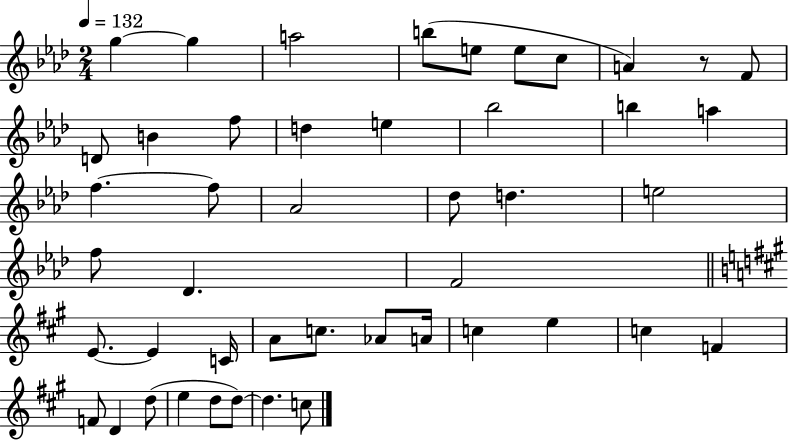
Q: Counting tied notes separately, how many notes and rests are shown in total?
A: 46